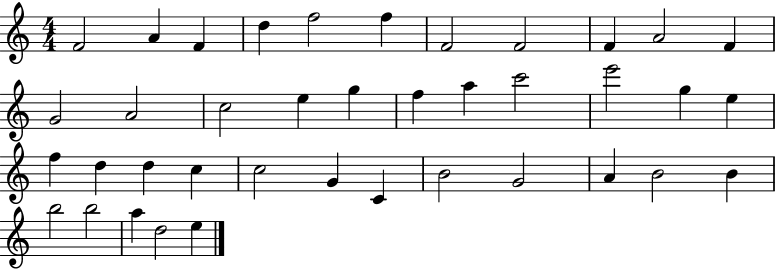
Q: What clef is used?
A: treble